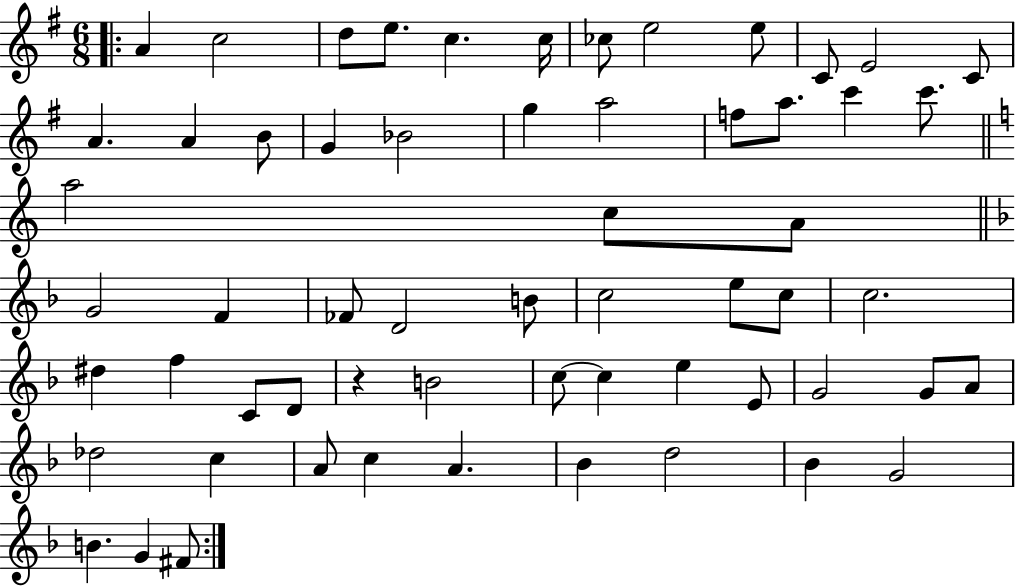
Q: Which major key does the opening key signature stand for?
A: G major